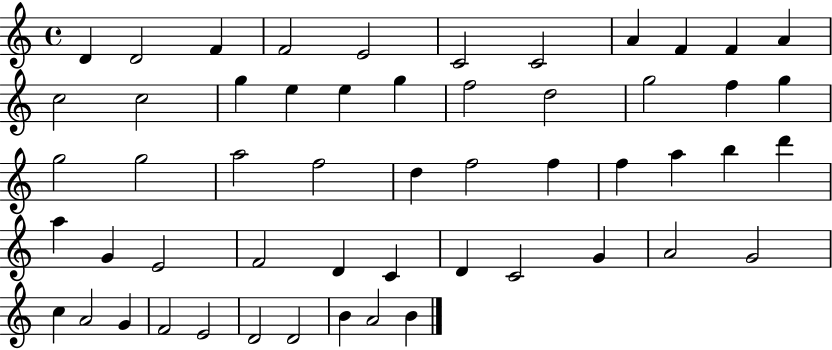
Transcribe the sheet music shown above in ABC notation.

X:1
T:
M:C
L:1/8
K:C
D2 D4 F2 | F4 E4 | C4 C4 | A2 F2 F2 A2 |
c4 c4 | g2 e2 e2 g2 | f4 d4 | g4 f2 g2 |
g4 g4 | a4 f4 | d2 f4 f2 | f2 a2 b2 d'2 |
a2 G2 E4 | F4 D2 C2 | D2 C4 G2 | A4 G4 |
c2 A4 G2 | F4 E4 | D4 D4 | B2 A4 B2 |]